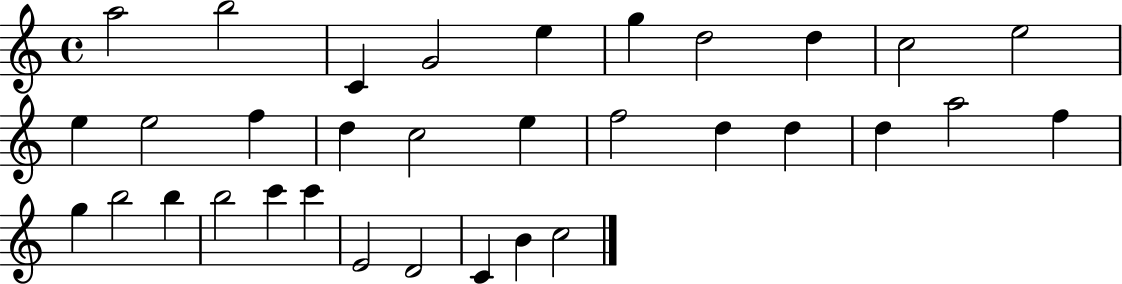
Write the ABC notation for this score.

X:1
T:
M:C
L:1/8
K:C
a4 b4 | C2 G4 e2 | g2 d4 d2 | c4 e4 |
e2 e4 f2 | d2 c4 e2 | f4 d2 d2 | d2 a4 f2 |
g2 b4 b2 | b4 c'2 c'2 | E4 D4 | C2 B2 c4 |]